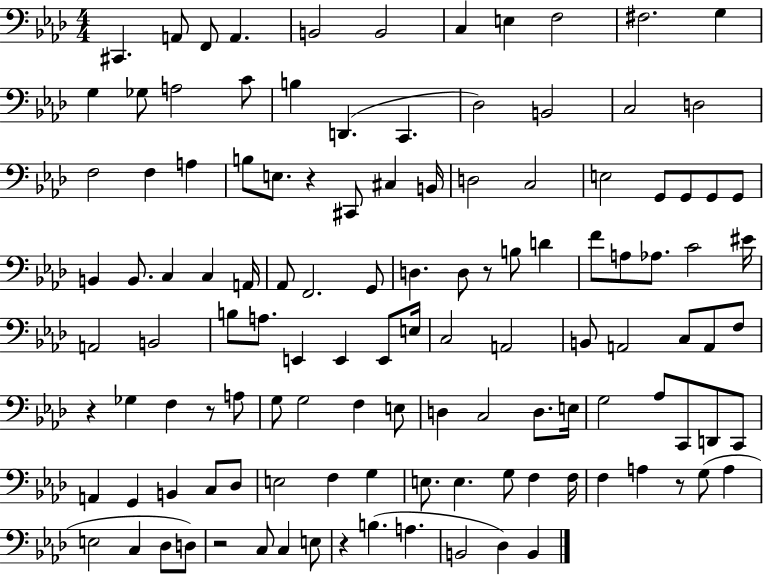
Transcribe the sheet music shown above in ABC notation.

X:1
T:
M:4/4
L:1/8
K:Ab clef=bass
^C,,3 =A,, F,, =A,,3 | =B,,4 =B,,4 | C,2 =E,2 F,4 | ^F,6 G,2 |
G,2 _G, =A,4 C | =B,2 (=D,,3 C,,3 | D,4) =B,,4 | C,4 =D,4 |
F,4 F,2 =A,2 | =B, =E,3/2 z2 ^C,, ^C,2 =B,,/2 | =D,4 C,4 | =E,4 G,, G,, G,, G,, |
=B,,2 =B,,3/2 C,2 C,2 =A,,/2 | A,, F,,6 G,, | =D,3 =D, z =B, =D2 | F =A, _A,3/2 C4 ^E/2 |
=A,,4 =B,,4 | =B, =A,3/2 =E,,2 =E,,2 =E,, =E,/2 | C,4 =A,,4 | =B,, =A,,4 C, =A,, F, |
z2 _G,2 F,2 z =A, | G, G,4 F,2 =E, | =D,2 C,4 =D,3/2 =E,/2 | G,4 A, C,, =D,, C,, |
=A,,2 G,,2 =B,,2 C, D, | =E,4 F,2 G,2 | =E,3/2 =E,3 G, F,2 F,/2 | F,2 =A,2 z (G, =A,2 |
=E,4 C,2 D, =D,) | z4 C, C,2 =E, | z2 (=B,3 =A,3 | =B,,4 D,2) =B,,2 |]